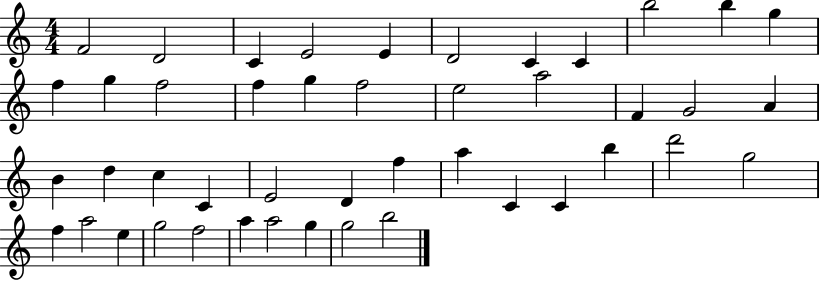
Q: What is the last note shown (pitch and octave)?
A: B5